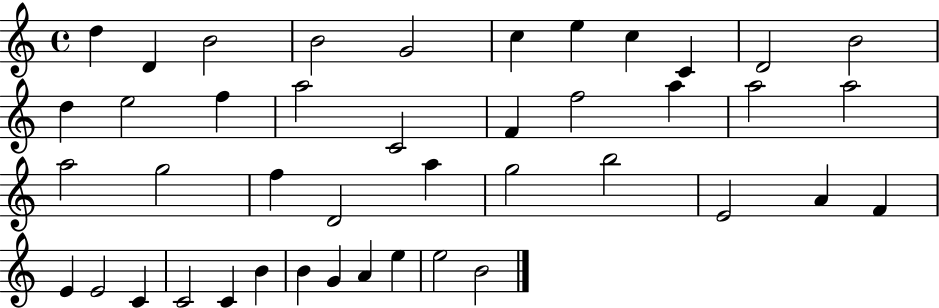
X:1
T:
M:C
L:1/8
K:C
d2 D2 B4 | B4 G4 | c2 e2 c2 C2 | D4 B4 |
d2 e4 f2 | a4 C4 | F2 f4 a2 | a4 a4 |
a4 g4 | f2 D4 a2 | g4 b4 | E4 A2 F2 |
E2 E4 C2 | C4 C2 B2 | B2 G2 A2 e2 | e4 B4 |]